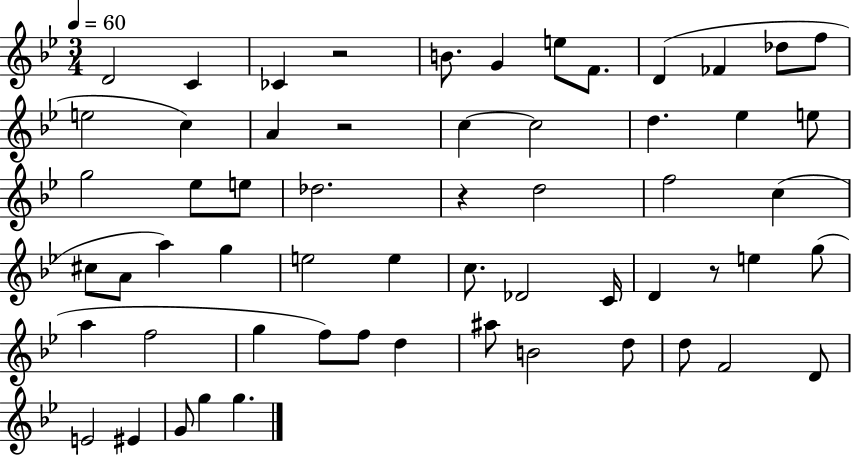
X:1
T:
M:3/4
L:1/8
Q:1/4=60
K:Bb
D4 C2 | _C2 z4 | =B3/2 G2 =e F3/2 | (D2 _F2 _d =f |
=e4 c2) | A2 z4 | c2- c4 | d3 e2 =e |
g4 e =e | _d6 | z2 d4 | f4 (c2 |
^c A a2) g2 | =e4 =e2 | c3/2 _D4 C/2 | D2 z =e2 (g |
a2 f4 | g2 f) f d2 | ^a =B4 d | d F4 D |
=E4 ^E2 | G g2 g3 |]